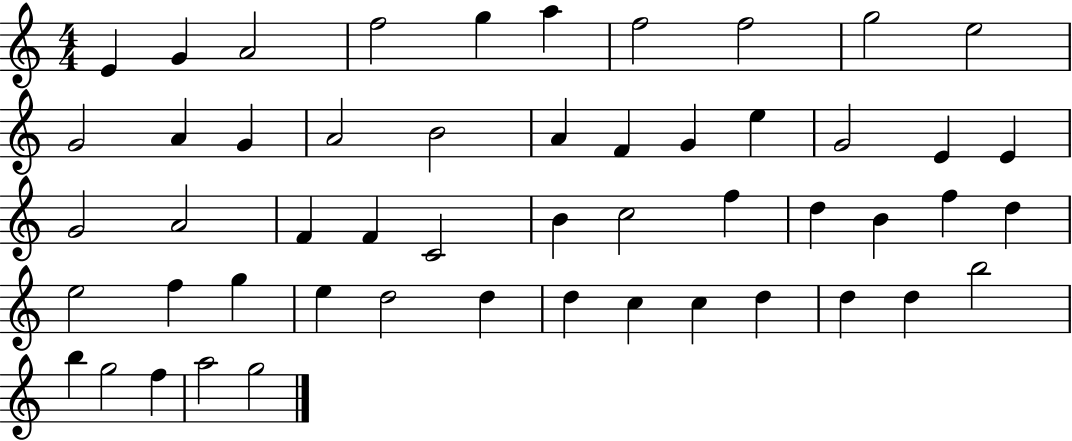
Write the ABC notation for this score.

X:1
T:
M:4/4
L:1/8
K:C
E2 G2 A4 | f4 g2 a2 | f4 f4 | g4 e4 |
G4 A2 G2 | A4 B4 | A2 F2 G2 e2 | G4 E2 E2 |
G4 A4 | F2 F2 C4 | B2 c4 f2 | d2 B2 f2 d2 |
e4 f2 g2 | e2 d4 d2 | d2 c2 c2 d2 | d2 d2 b4 |
b2 g4 f2 | a4 g4 |]